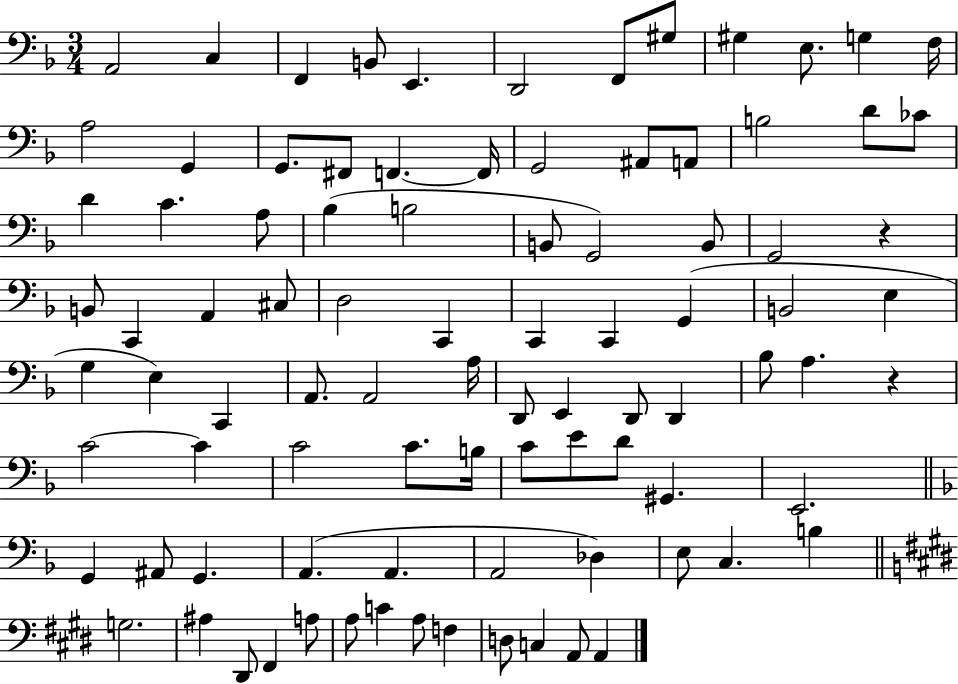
A2/h C3/q F2/q B2/e E2/q. D2/h F2/e G#3/e G#3/q E3/e. G3/q F3/s A3/h G2/q G2/e. F#2/e F2/q. F2/s G2/h A#2/e A2/e B3/h D4/e Cb4/e D4/q C4/q. A3/e Bb3/q B3/h B2/e G2/h B2/e G2/h R/q B2/e C2/q A2/q C#3/e D3/h C2/q C2/q C2/q G2/q B2/h E3/q G3/q E3/q C2/q A2/e. A2/h A3/s D2/e E2/q D2/e D2/q Bb3/e A3/q. R/q C4/h C4/q C4/h C4/e. B3/s C4/e E4/e D4/e G#2/q. E2/h. G2/q A#2/e G2/q. A2/q. A2/q. A2/h Db3/q E3/e C3/q. B3/q G3/h. A#3/q D#2/e F#2/q A3/e A3/e C4/q A3/e F3/q D3/e C3/q A2/e A2/q